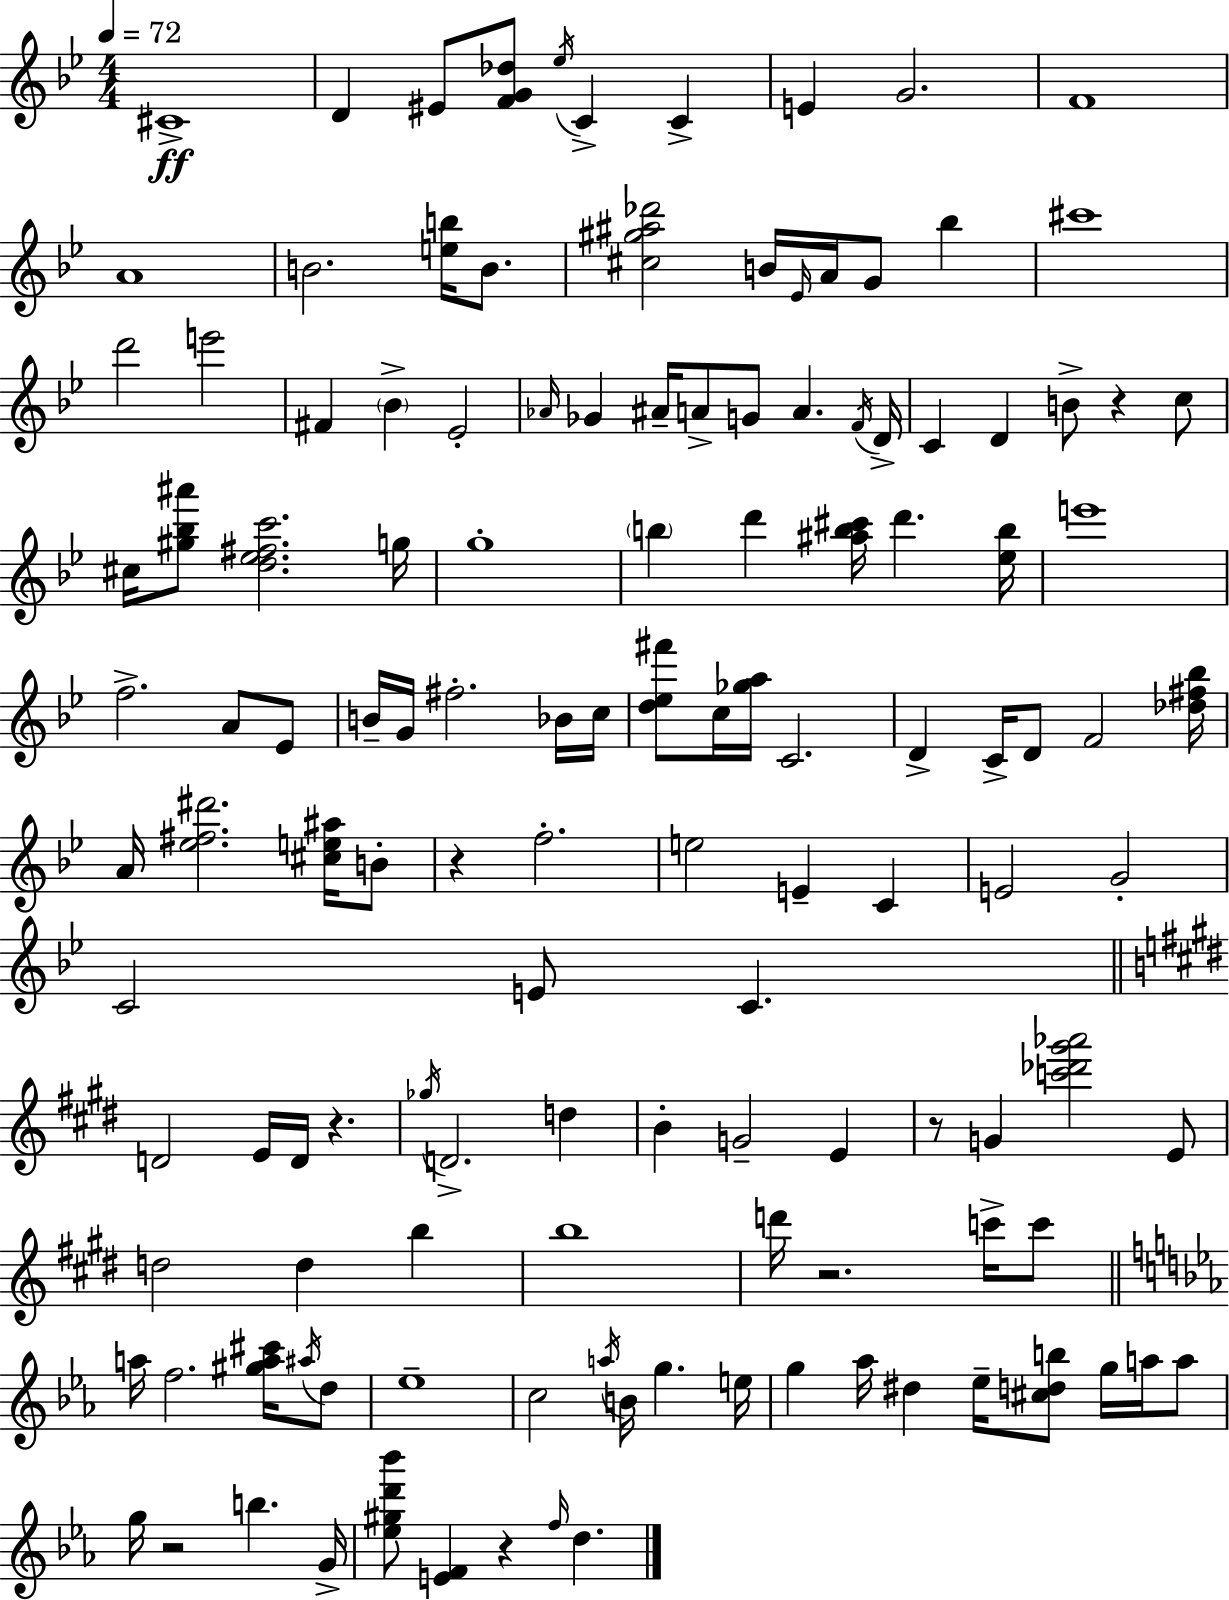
{
  \clef treble
  \numericTimeSignature
  \time 4/4
  \key g \minor
  \tempo 4 = 72
  cis'1->\ff | d'4 eis'8 <f' g' des''>8 \acciaccatura { ees''16 } c'4-> c'4-> | e'4 g'2. | f'1 | \break a'1 | b'2. <e'' b''>16 b'8. | <cis'' gis'' ais'' des'''>2 b'16 \grace { ees'16 } a'16 g'8 bes''4 | cis'''1 | \break d'''2 e'''2 | fis'4 \parenthesize bes'4-> ees'2-. | \grace { aes'16 } ges'4 ais'16-- a'8-> g'8 a'4. \acciaccatura { f'16 } d'16-> | c'4 d'4 b'8-> r4 c''8 | \break cis''16 <gis'' bes'' ais'''>8 <d'' ees'' fis'' c'''>2. g''16 | g''1-. | \parenthesize b''4 d'''4 <ais'' b'' cis'''>16 d'''4. <ees'' b''>16 | e'''1 | \break f''2.-> a'8 ees'8 | b'16-- g'16 fis''2.-. bes'16 c''16 | <d'' ees'' fis'''>8 c''16 <ges'' a''>16 c'2. | d'4-> c'16-> d'8 f'2 <des'' fis'' bes''>16 | \break a'16 <ees'' fis'' dis'''>2. <cis'' e'' ais''>16 b'8-. | r4 f''2.-. | e''2 e'4-- c'4 | e'2 g'2-. | \break c'2 e'8 c'4. | \bar "||" \break \key e \major d'2 e'16 d'16 r4. | \acciaccatura { ges''16 } d'2.-> d''4 | b'4-. g'2-- e'4 | r8 g'4 <c''' des''' gis''' aes'''>2 e'8 | \break d''2 d''4 b''4 | b''1 | d'''16 r2. c'''16-> c'''8 | \bar "||" \break \key ees \major a''16 f''2. <gis'' a'' cis'''>16 \acciaccatura { ais''16 } d''8 | ees''1-- | c''2 \acciaccatura { a''16 } b'16 g''4. e''16 | g''4 aes''16 dis''4 ees''16-- <cis'' d'' b''>8 g''16 a''16 a''8 | \break g''16 r2 b''4. g'16-> | <ees'' gis'' d''' bes'''>8 <e' f'>4 r4 \grace { f''16 } d''4. | \bar "|."
}